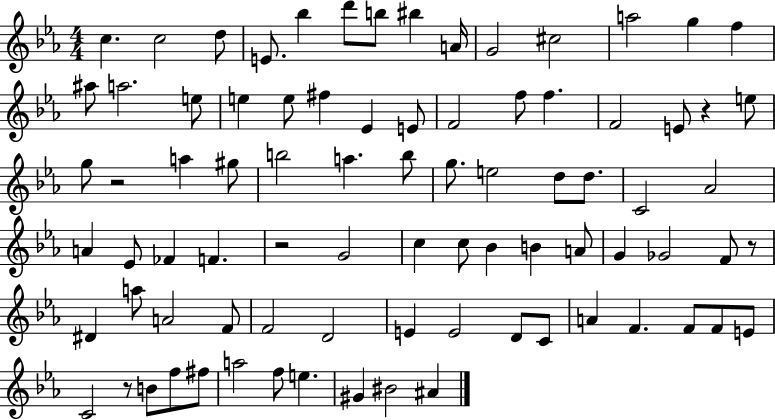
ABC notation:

X:1
T:
M:4/4
L:1/8
K:Eb
c3 c4 d | =E3/2 b2 d' =b ^b2 =A/2 | G4 ^c4 | =a4 g2 f2 |
^a =a6 =e | =e2 =e ^f2 _E2 =E | F4 f f3 | F4 =E z2 =e |
g z4 =a2 ^g | =b4 =a3 =b | g3/2 =e4 d d3/2 | C4 A4 |
=A2 E _F2 =F3 | z4 G4 | c2 c B2 =B2 =A | G2 _G4 F z |
^D2 =a =A4 F | F4 D4 | =E2 =E4 D C | =A2 F3 F F =E |
C4 z =B f ^f | =a4 f =e3 | ^G2 ^B4 ^A2 |]